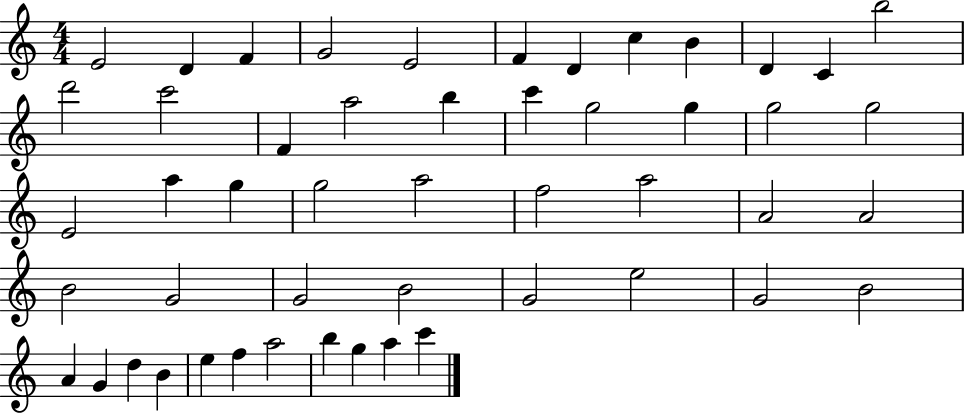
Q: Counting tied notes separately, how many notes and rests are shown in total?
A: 50